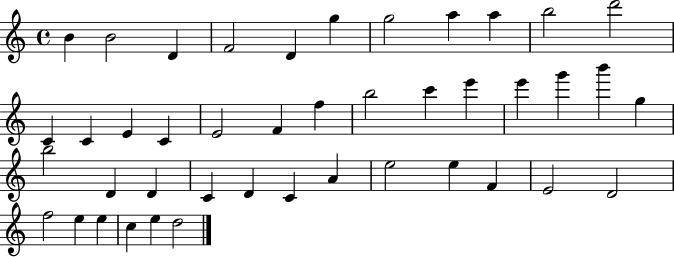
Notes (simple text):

B4/q B4/h D4/q F4/h D4/q G5/q G5/h A5/q A5/q B5/h D6/h C4/q C4/q E4/q C4/q E4/h F4/q F5/q B5/h C6/q E6/q E6/q G6/q B6/q G5/q B5/h D4/q D4/q C4/q D4/q C4/q A4/q E5/h E5/q F4/q E4/h D4/h F5/h E5/q E5/q C5/q E5/q D5/h